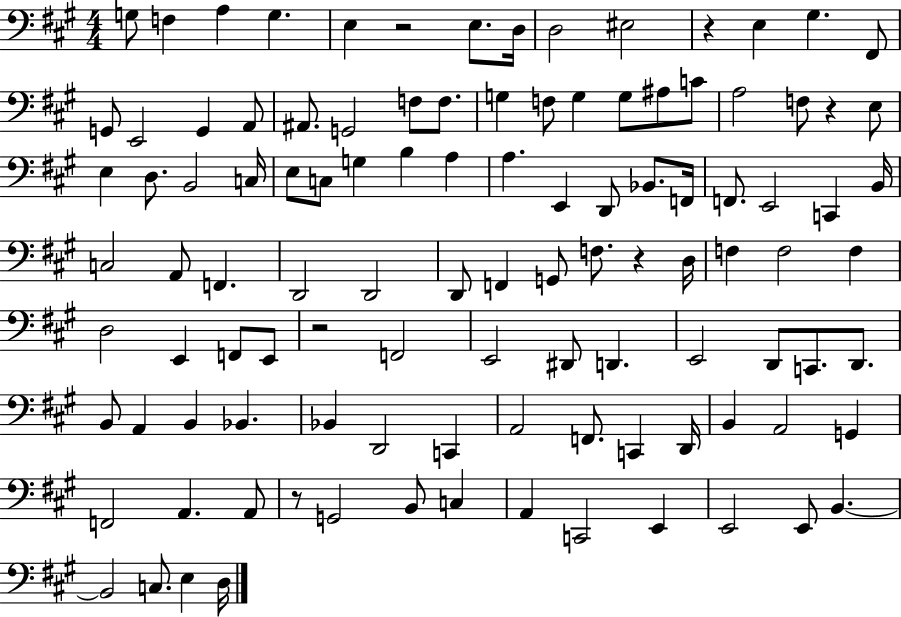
{
  \clef bass
  \numericTimeSignature
  \time 4/4
  \key a \major
  g8 f4 a4 g4. | e4 r2 e8. d16 | d2 eis2 | r4 e4 gis4. fis,8 | \break g,8 e,2 g,4 a,8 | ais,8. g,2 f8 f8. | g4 f8 g4 g8 ais8 c'8 | a2 f8 r4 e8 | \break e4 d8. b,2 c16 | e8 c8 g4 b4 a4 | a4. e,4 d,8 bes,8. f,16 | f,8. e,2 c,4 b,16 | \break c2 a,8 f,4. | d,2 d,2 | d,8 f,4 g,8 f8. r4 d16 | f4 f2 f4 | \break d2 e,4 f,8 e,8 | r2 f,2 | e,2 dis,8 d,4. | e,2 d,8 c,8. d,8. | \break b,8 a,4 b,4 bes,4. | bes,4 d,2 c,4 | a,2 f,8. c,4 d,16 | b,4 a,2 g,4 | \break f,2 a,4. a,8 | r8 g,2 b,8 c4 | a,4 c,2 e,4 | e,2 e,8 b,4.~ | \break b,2 c8. e4 d16 | \bar "|."
}